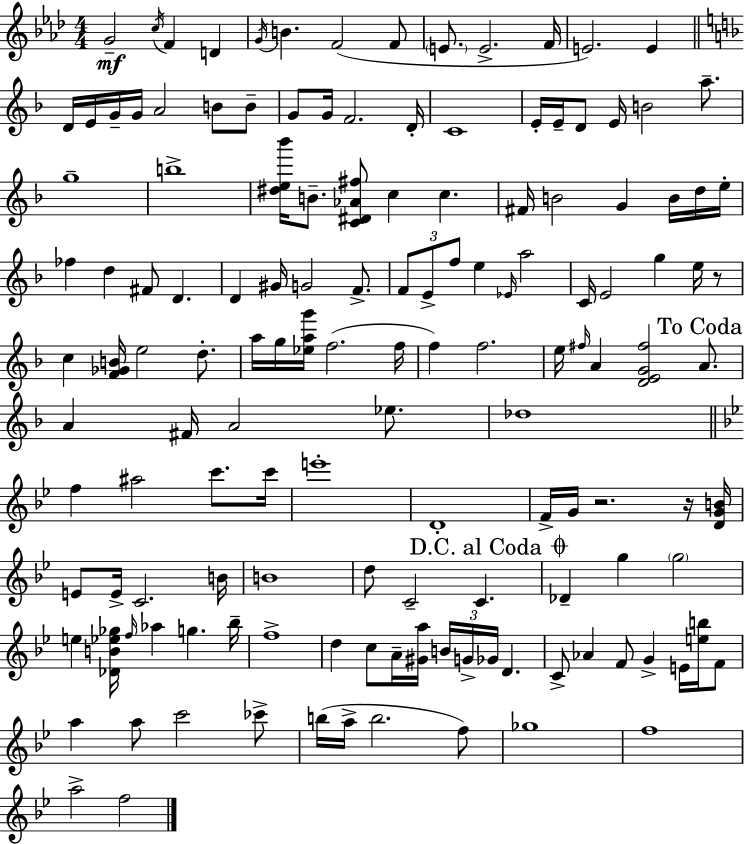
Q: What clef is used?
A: treble